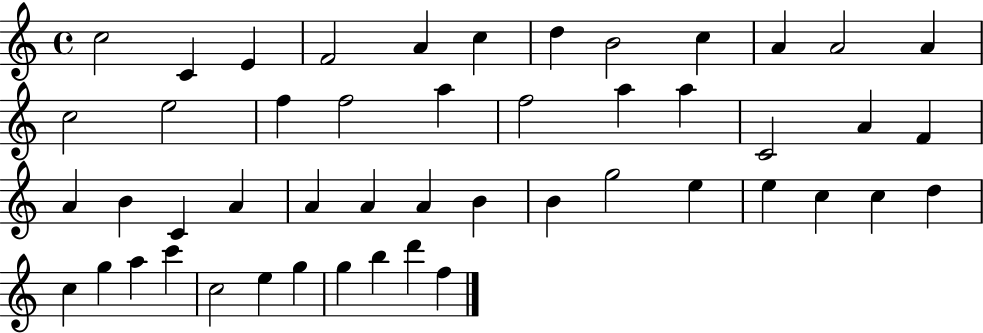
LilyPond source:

{
  \clef treble
  \time 4/4
  \defaultTimeSignature
  \key c \major
  c''2 c'4 e'4 | f'2 a'4 c''4 | d''4 b'2 c''4 | a'4 a'2 a'4 | \break c''2 e''2 | f''4 f''2 a''4 | f''2 a''4 a''4 | c'2 a'4 f'4 | \break a'4 b'4 c'4 a'4 | a'4 a'4 a'4 b'4 | b'4 g''2 e''4 | e''4 c''4 c''4 d''4 | \break c''4 g''4 a''4 c'''4 | c''2 e''4 g''4 | g''4 b''4 d'''4 f''4 | \bar "|."
}